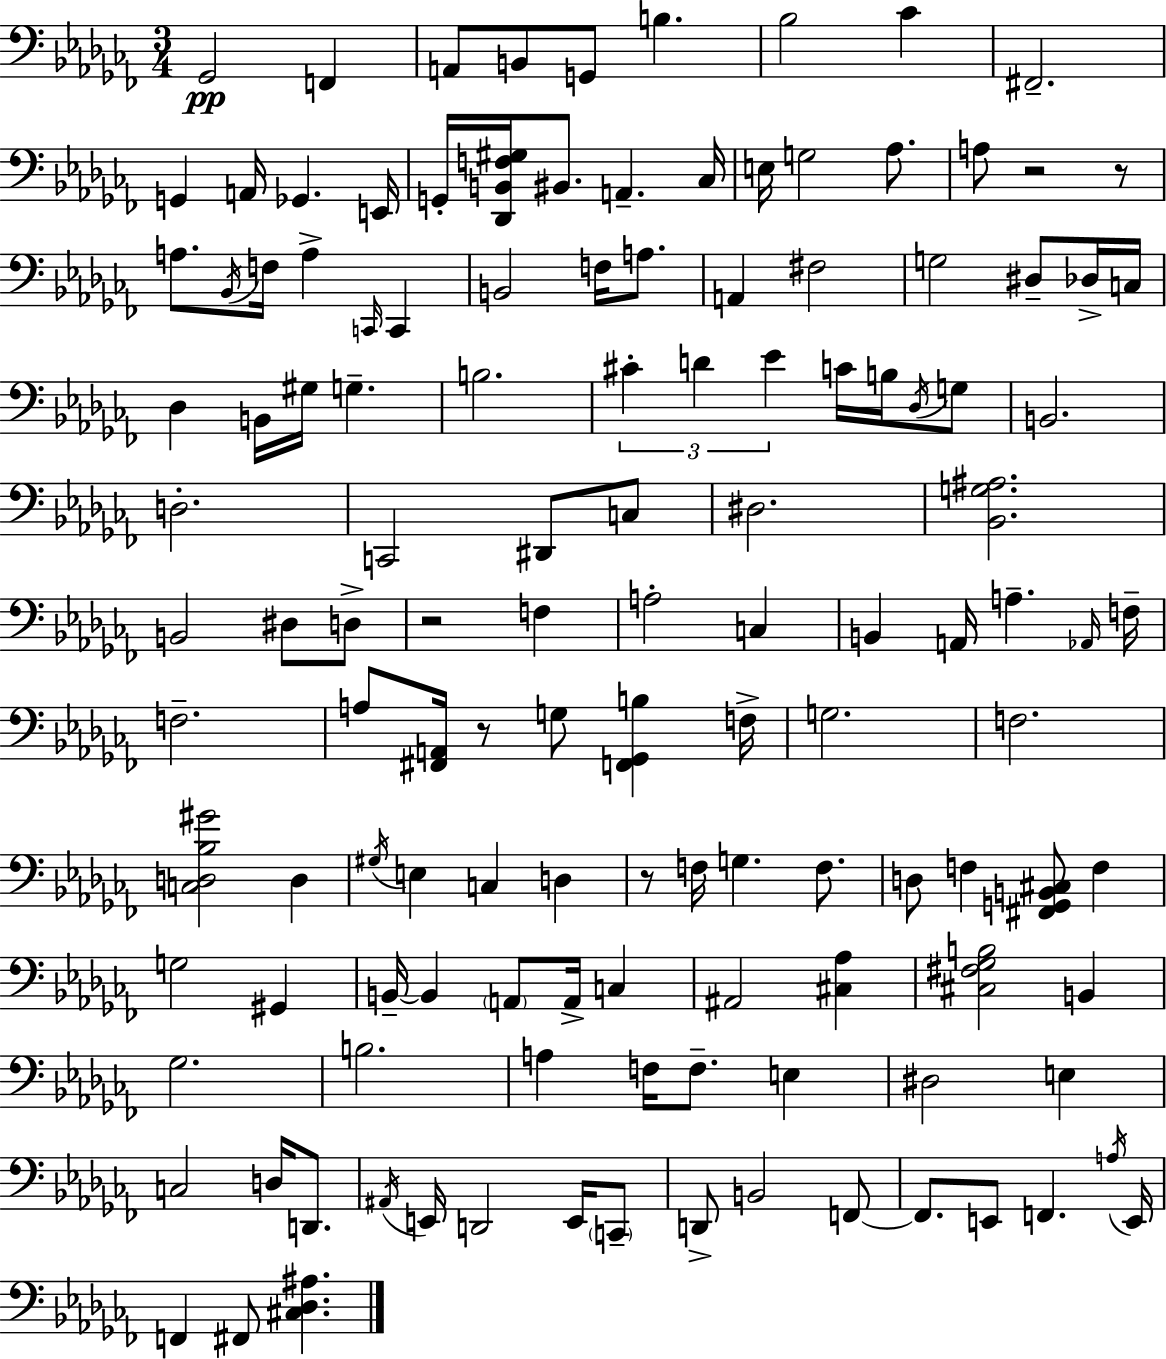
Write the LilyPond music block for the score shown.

{
  \clef bass
  \numericTimeSignature
  \time 3/4
  \key aes \minor
  ges,2\pp f,4 | a,8 b,8 g,8 b4. | bes2 ces'4 | fis,2.-- | \break g,4 a,16 ges,4. e,16 | g,16-. <des, b, f gis>16 bis,8. a,4.-- ces16 | e16 g2 aes8. | a8 r2 r8 | \break a8. \acciaccatura { bes,16 } f16 a4-> \grace { c,16 } c,4 | b,2 f16 a8. | a,4 fis2 | g2 dis8-- des16-> c16 | \break des4 b,16 gis16 g4.-- | b2. | \tuplet 3/2 { cis'4-. d'4 ees'4 } c'16 b16 \acciaccatura { des16 } g8 | b,2. | \break d2.-. | c,2 dis,8 c8 | dis2. | <bes, g ais>2. | \break b,2 dis8 d8-> | r2 f4 | a2-. c4 | b,4 a,16 a4.-- \grace { aes,16 } f16-- | \break f2.-- | a8 <fis, a,>16 r8 g8 <f, ges, b>4 f16-> | g2. | f2. | \break <c d bes gis'>2 d4 | \acciaccatura { gis16 } e4 c4 d4 | r8 f16 g4. f8. | d8 f4 <fis, g, b, cis>8 f4 | \break g2 gis,4 | b,16--~ b,4 \parenthesize a,8 a,16-> c4 | ais,2 <cis aes>4 | <cis fis ges b>2 b,4 | \break ges2. | b2. | a4 f16 f8.-- e4 | dis2 e4 | \break c2 d16 d,8. | \acciaccatura { ais,16 } e,16 d,2 e,16 \parenthesize c,8-- | d,8-> b,2 f,8~ | f,8. e,8 f,4. \acciaccatura { a16 } e,16 | \break f,4 fis,8 <cis des ais>4. | \bar "|."
}